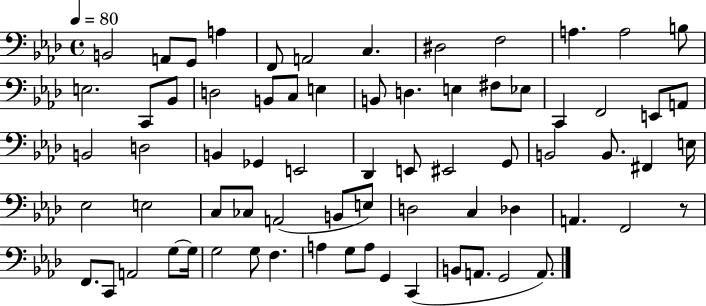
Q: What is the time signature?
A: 4/4